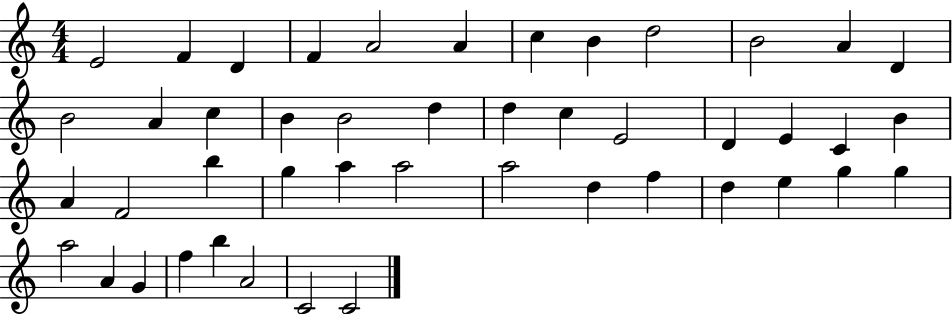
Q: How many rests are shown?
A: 0